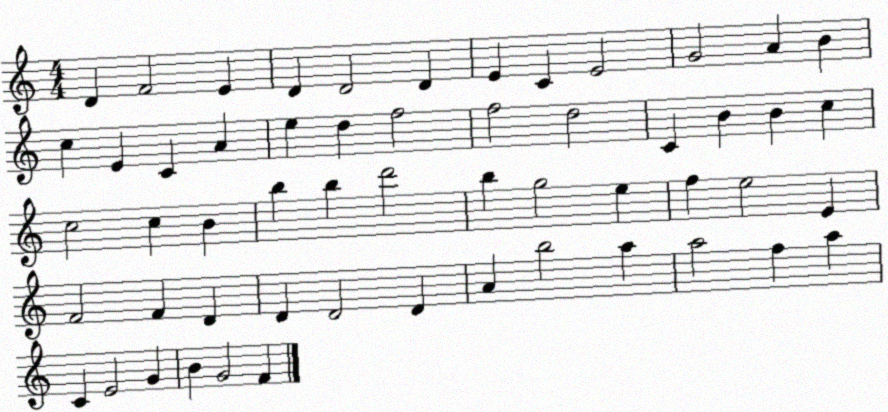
X:1
T:
M:4/4
L:1/8
K:C
D2 F4 E2 | D2 D4 D2 | E2 C2 E4 | G4 A2 B2 |
c2 E2 C2 A2 | e2 d2 f4 | f4 d4 | C2 B2 B2 c2 |
c4 c2 B2 | b2 b2 d'4 | b2 g4 e2 | f2 e4 E2 |
F4 F2 D2 | D2 D4 D2 | A2 b4 a2 | a4 f2 a2 |
C2 E4 G2 | B2 G4 F2 |]